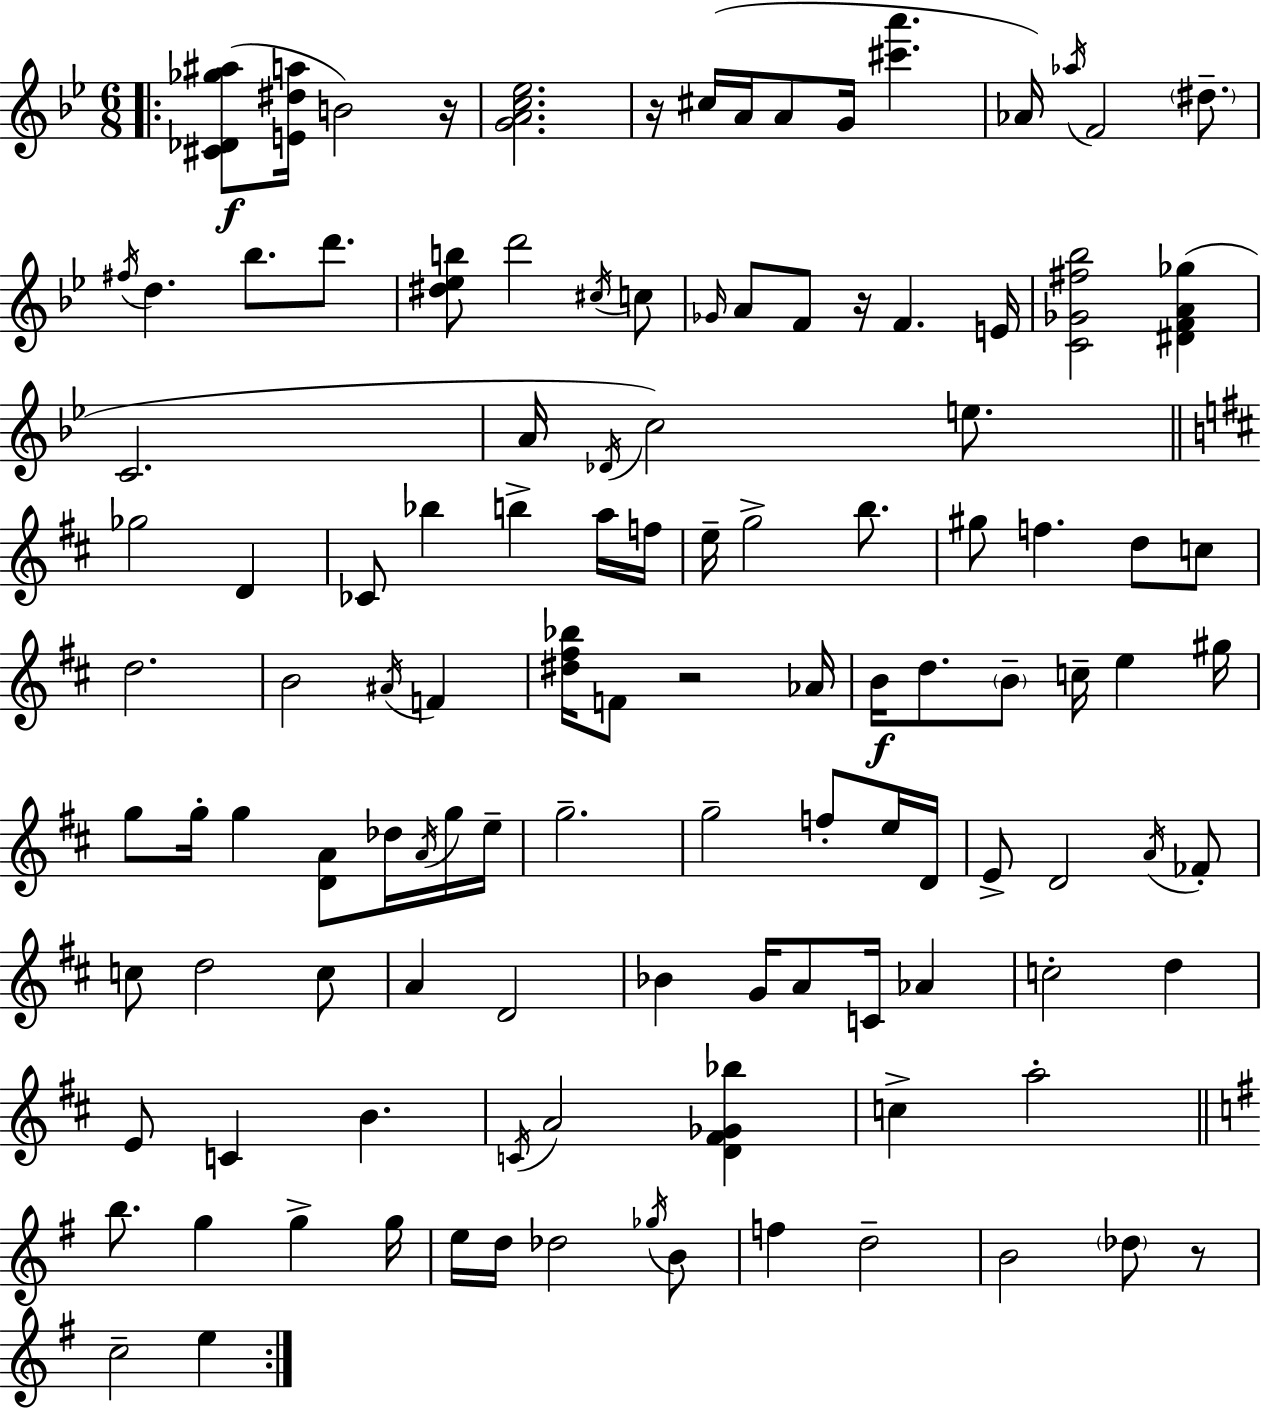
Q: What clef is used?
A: treble